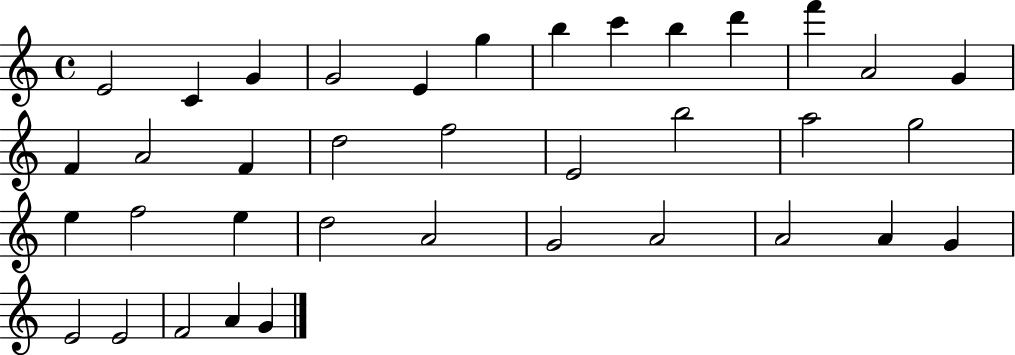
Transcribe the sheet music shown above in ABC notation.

X:1
T:
M:C
L:1/8
K:C
E4 C2 G2 | G4 E2 g2 | b2 c'2 b2 d'2 | f'2 A4 G2 |
F2 A4 F2 | d4 f4 | E4 b4 | a4 g4 |
e2 f4 e2 | d4 A4 | G4 A4 | A4 A2 G2 |
E4 E4 | F4 A2 G2 |]